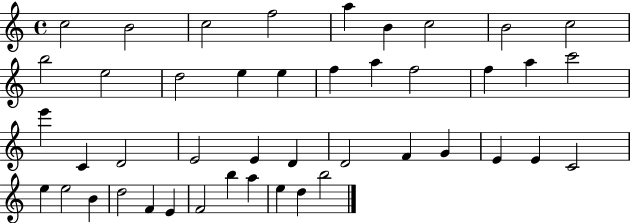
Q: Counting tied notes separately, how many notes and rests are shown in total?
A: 44